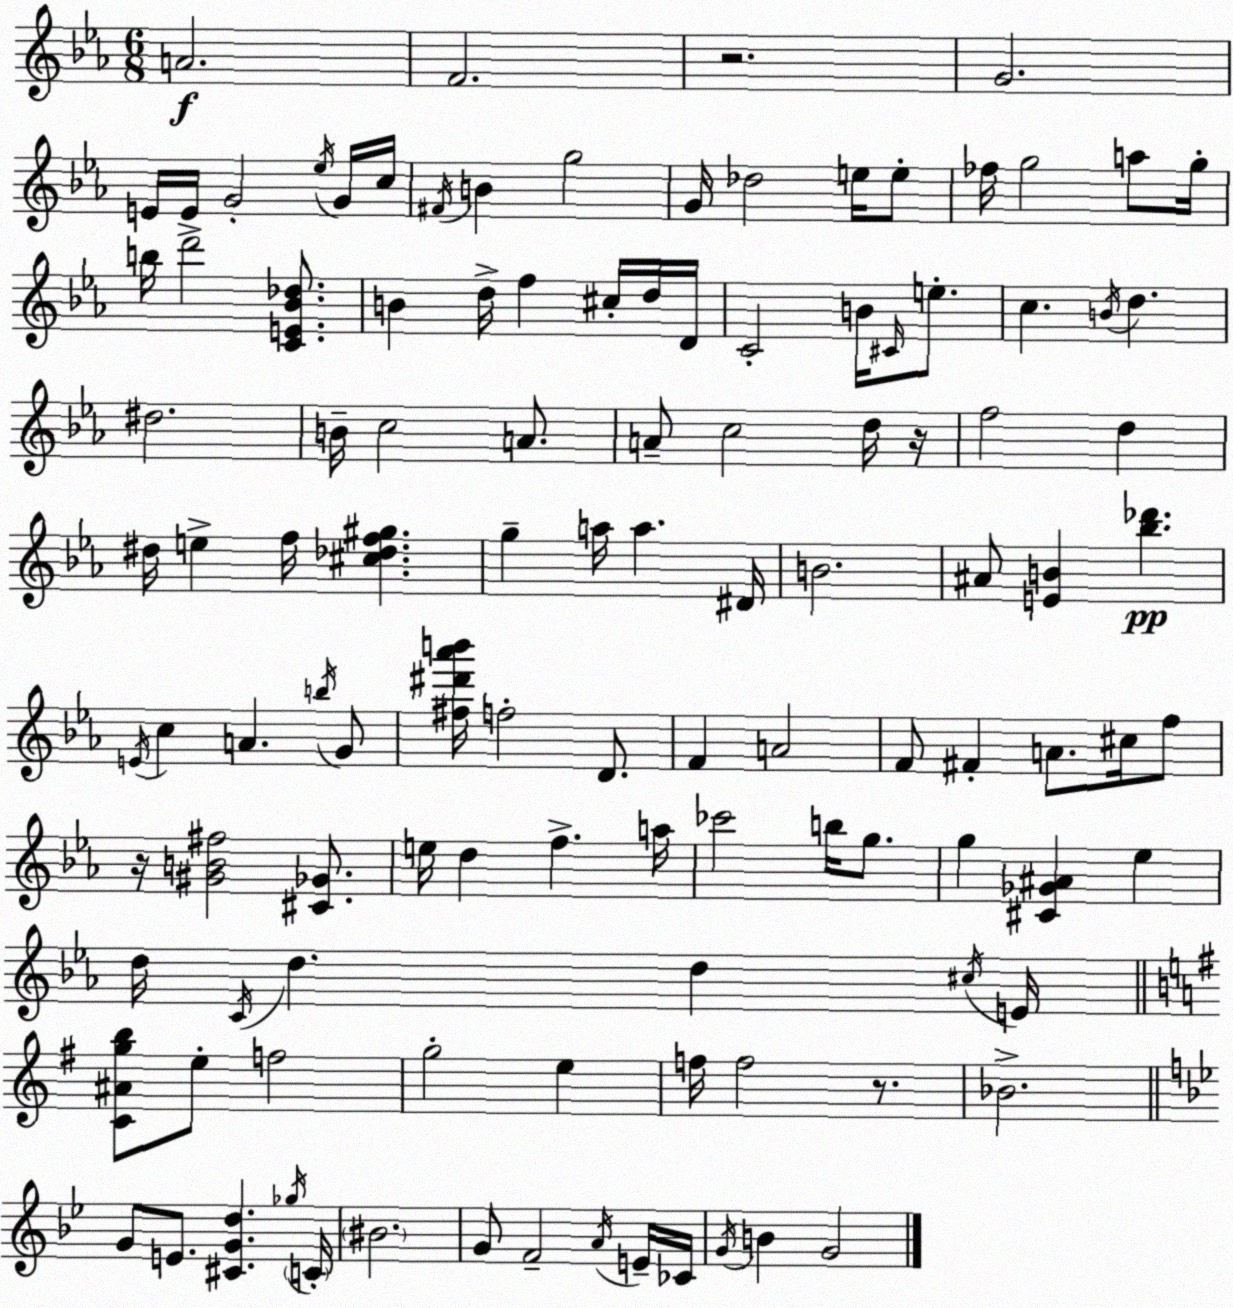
X:1
T:
M:6/8
L:1/8
K:Eb
!f!=A6 | F6 | z6 | G6 |
=E/2 !accent!=E/2 .G4 {/_e/2} G/2 c/2 | {/^F/2} =B2 g4 | G/2 _d4 =e/2 .=e | _f/2 g4 =a .g/2 |
=b/2 d'4 [C=E_B_d]3/2 | =B2 !accent!d/2 f2 .^c/2 d/2 D/2 | .C4 =B/2 {^C/2} .=e3/2 | c3 {/=B/2} d3 |
^d6 | !tenuto!=B/2 c4 =A3/2 | !tenuto!=A c4 d/2 z/2 | f4 d2 |
^d/2 !accent!=e2 f/2 [^c_df^g]3 | !tenuto!g2 =a/2 =a3 ^D/2 | =B6 | ^A [=E=B]2 !pp![_b_d']3 |
{/=E/2} c2 =A3 {/=b/2} G | [^f^d'a'=b']/2 .=f4 =D3/2 | F2 =A4 | F .^F2 =A3/2 ^c/2 =f |
z/2 [^G=B^f]4 [^C_G]3/2 | =e/2 d2 !accent!f3 =a/2 | _c'4 =b/2 g3/2 | g2 [^C_G^A]2 e2 |
d/2 {/C/2} d3 d2 {/^c/2} =E/2 ||
K:Em
[C^Agb] .e =f4 | .g4 e2 | =f/2 =f4 z3/2 | !accent!_B6 ||
K:Gm
G =E3/2 [^CGd]3 {/_g/2} .=C/2 | ^B6 | G !tenuto!F4 {/A/2} !tenuto!=E/2 _C/2 | {/G/2} =B2 G4 |]